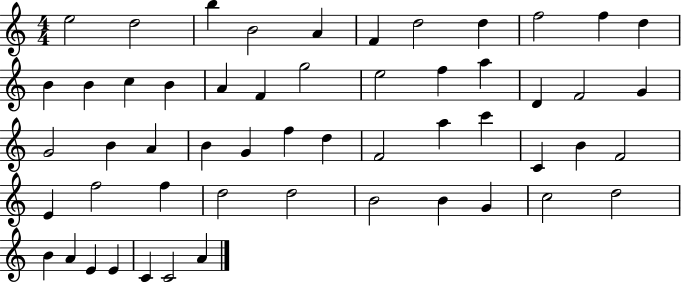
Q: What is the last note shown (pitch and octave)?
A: A4